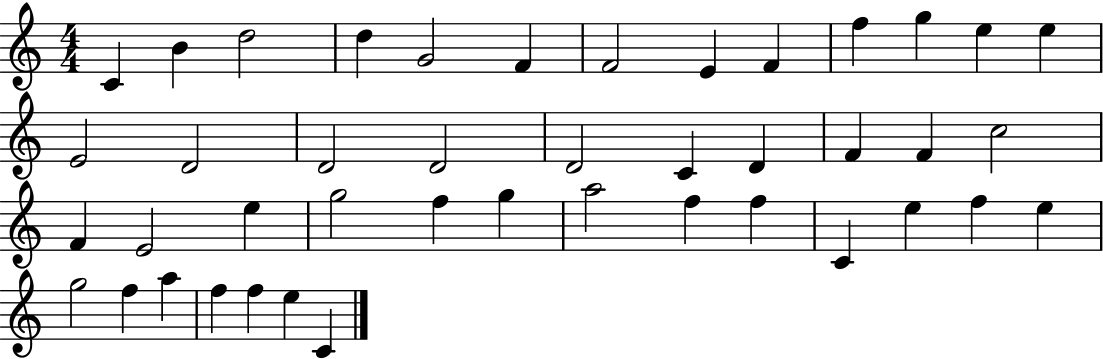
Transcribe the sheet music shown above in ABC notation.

X:1
T:
M:4/4
L:1/8
K:C
C2 B2 d4 | d2 G4 F2 | F4 E2 F2 | f2 g2 e2 e2 |
E4 D4 | D4 D4 | D4 C2 D2 | F2 F2 c4 |
F2 E4 e2 | g4 f2 g2 | a4 f2 f2 | C2 e2 f2 e2 |
g4 f2 a2 | f2 f2 e2 C2 |]